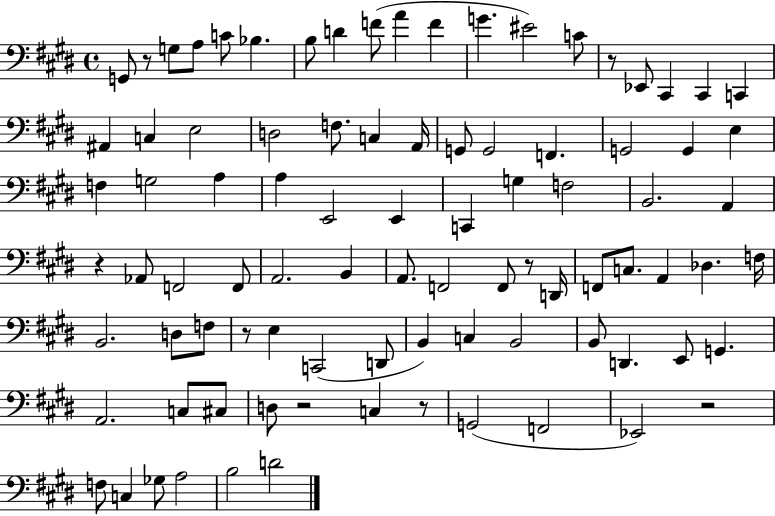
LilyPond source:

{
  \clef bass
  \time 4/4
  \defaultTimeSignature
  \key e \major
  g,8 r8 g8 a8 c'8 bes4. | b8 d'4 f'8( a'4 f'4 | g'4. eis'2) c'8 | r8 ees,8 cis,4 cis,4 c,4 | \break ais,4 c4 e2 | d2 f8. c4 a,16 | g,8 g,2 f,4. | g,2 g,4 e4 | \break f4 g2 a4 | a4 e,2 e,4 | c,4 g4 f2 | b,2. a,4 | \break r4 aes,8 f,2 f,8 | a,2. b,4 | a,8. f,2 f,8 r8 d,16 | f,8 c8. a,4 des4. f16 | \break b,2. d8 f8 | r8 e4 c,2( d,8 | b,4) c4 b,2 | b,8 d,4. e,8 g,4. | \break a,2. c8 cis8 | d8 r2 c4 r8 | g,2( f,2 | ees,2) r2 | \break f8 c4 ges8 a2 | b2 d'2 | \bar "|."
}